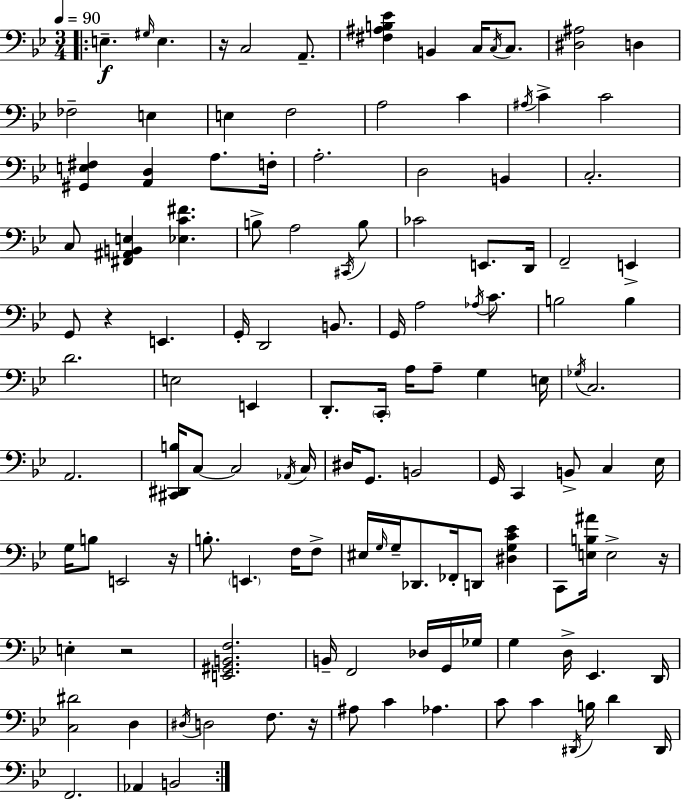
E3/q. {G#3/s} E3/q. R/s C3/h A2/e. [F#3,A#3,B3,Eb4]/q B2/q C3/s {C3/s} C3/e. [D#3,A#3]/h D3/q Fb3/h E3/q E3/q F3/h A3/h C4/q {A#3/s} C4/q C4/h [G#2,E3,F#3]/q [A2,D3]/q A3/e. F3/s A3/h. D3/h B2/q C3/h. C3/e [F#2,A#2,B2,E3]/q [Eb3,C4,F#4]/q. B3/e A3/h {C#2/s} B3/e Cb4/h E2/e. D2/s F2/h E2/q G2/e R/q E2/q. G2/s D2/h B2/e. G2/s A3/h {Ab3/s} C4/e. B3/h B3/q D4/h. E3/h E2/q D2/e. C2/s A3/s A3/e G3/q E3/s {Gb3/s} C3/h. A2/h. [C#2,D#2,B3]/s C3/e C3/h {Ab2/s} C3/s D#3/s G2/e. B2/h G2/s C2/q B2/e C3/q Eb3/s G3/s B3/e E2/h R/s B3/e. E2/q. F3/s F3/e E#3/s {G3/s} G3/s Db2/e. Fb2/s D2/e [D#3,G3,C4,Eb4]/q C2/e [E3,B3,A#4]/s E3/h R/s E3/q R/h [E2,G#2,B2,F3]/h. B2/s F2/h Db3/s G2/s Gb3/s G3/q D3/s Eb2/q. D2/s [C3,D#4]/h D3/q {D#3/s} D3/h F3/e. R/s A#3/e C4/q Ab3/q. C4/e C4/q {D#2/s} B3/s D4/q D#2/s F2/h. Ab2/q B2/h